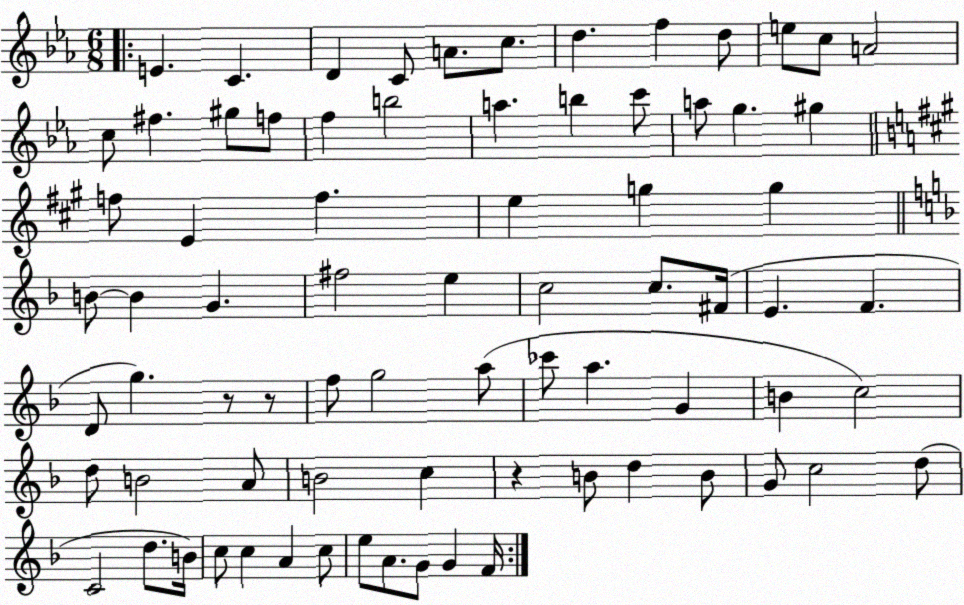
X:1
T:
M:6/8
L:1/8
K:Eb
|: =E3 C3 | D2 C =A3/2 c3/2 | d3 f2 d | =e c =A4 |
c ^f3 ^g =f | f2 =b4 | =a3 =b2 c' | =a g3 ^g2 ||
K:A
=f E2 =f3 | e2 =g2 =g2 ||
K:F
=B- =B2 G3 | ^f4 e2 | c4 c3/2 (^F/2 | E3 F3 |
D g3) z z | f g4 (a | _c' a3 G2 | =B2 c4) |
d =B4 A | =B4 c2 | z2 =B d2 =B | G c4 (d |
C4 d3/2 =B/2) | c c2 A2 c | e A3/2 G G2 F/2 :|